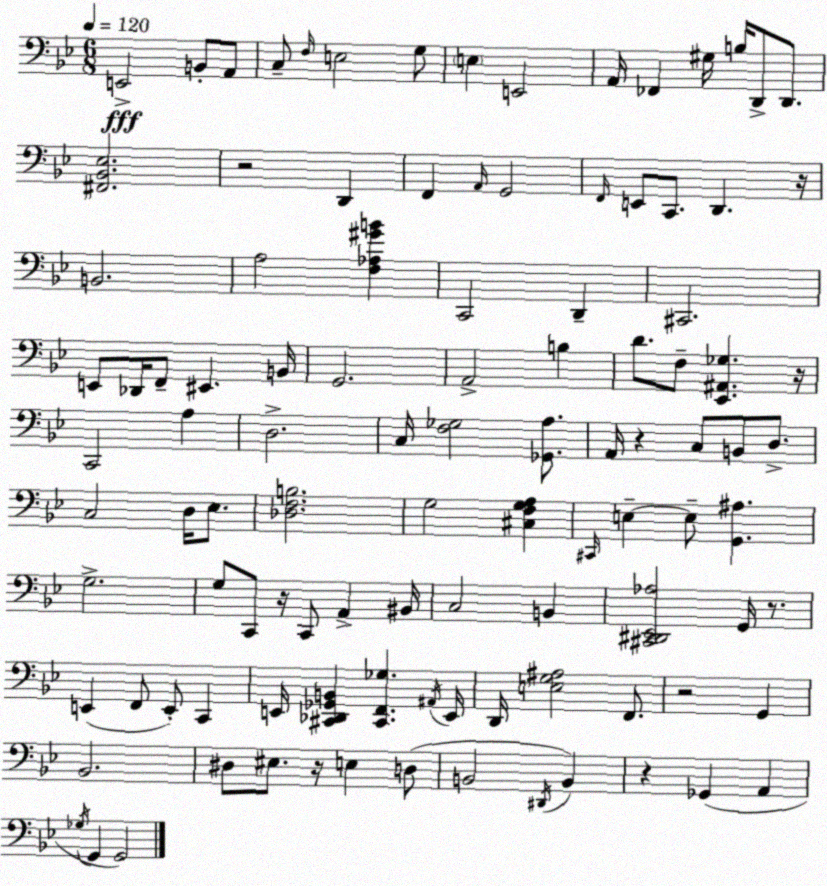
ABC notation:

X:1
T:
M:6/8
L:1/8
Q:1/4=120
K:Bb clef=bass
!fff!!accent!=E,,4 .=B,, A,, | !tenuto!C, {F,/2} =E,4 G, | =E,2 =E,,4 | A,,/2 _F,,2 ^G,/2 =B,/2 !accent!D,, D,,3/2 |
[^F,,B,,E,]6 | z4 D,,2 | F,,2 {A,,/2} G,,4 | {F,,/2} =E,, C,,3/2 D,,3 z/2 |
=B,,6 | A,4 [F,_A,^G=B]2 | C,,4 !tenuto!D,,2 | ^C,,6 |
=E,, _D,,/2 !tenuto!F,, ^E,,3 =B,,/2 | G,,6 | !accent!A,,4 =B,2 | D3/2 !tenuto!F, [E,,^A,,_G,]3 z/2 |
C,,4 A,2 | !accent!D,6 | C,/2 [F,_G,]4 [_G,,A,]3/2 | A,,/2 z2 C, =B,, !accent!D,3/2 |
C,4 D,/2 E,3/2 | [_D,F,=B,]6 | G,4 [^C,F,G,A,]2 | {^C,,/2} !tenuto!=E,2- !tenuto!=E, [G,,^A,]3 |
!accent!G,6 | G, C,, z/2 C,, !accent!A,,2 ^B,,/2 | C,4 =B,,2 | [^C,,^D,,E,,_A,]4 G,,/2 z3/2 |
(=E,,2 F,, .=E,,) C,,2 | =E,,/2 [^C,,_D,,_G,,=B,,]2 [^C,,F,,_G,]3 {/^A,,/2} =E,,/2 | D,,/2 [=E,G,^A,]4 F,,3/2 | z4 G,,2 |
B,,6 | ^D, ^E,3/2 z/2 =E,2 (=D, | =B,,4 {/^D,,/2} =B,,2) | z2 (_G,,2 A,,2 |
{/_G,/2} =G,,2 =G,,4) |]